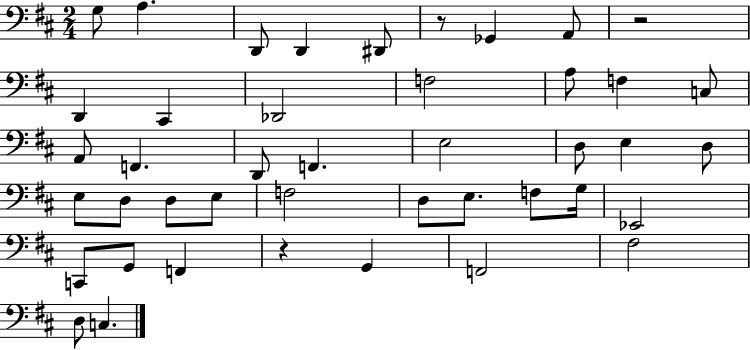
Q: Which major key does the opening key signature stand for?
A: D major